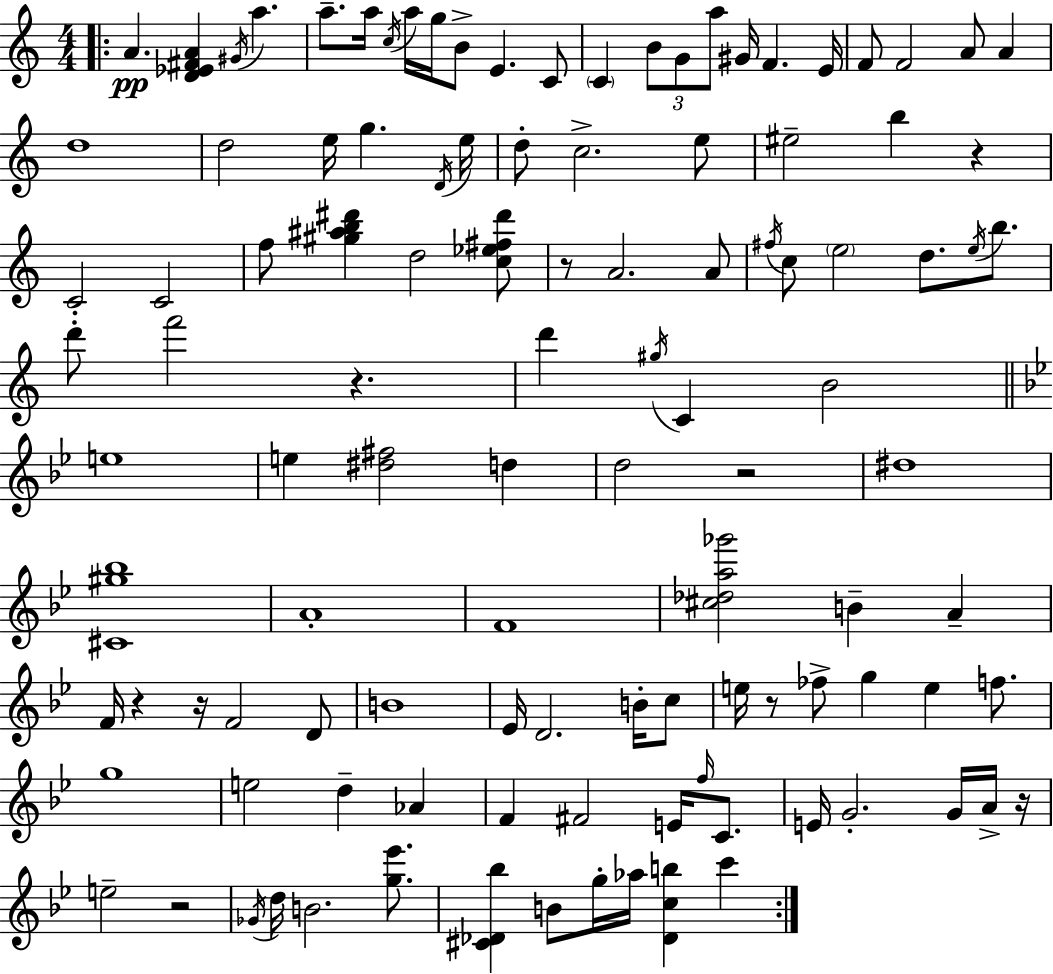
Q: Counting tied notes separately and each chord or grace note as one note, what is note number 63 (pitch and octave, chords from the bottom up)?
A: F4